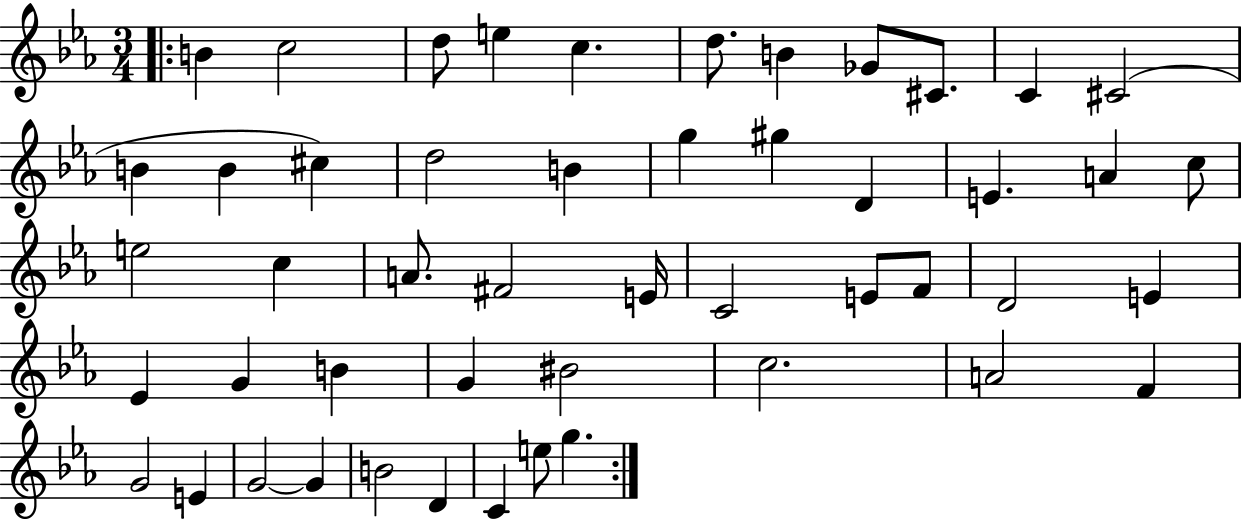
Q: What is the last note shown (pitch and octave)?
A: G5